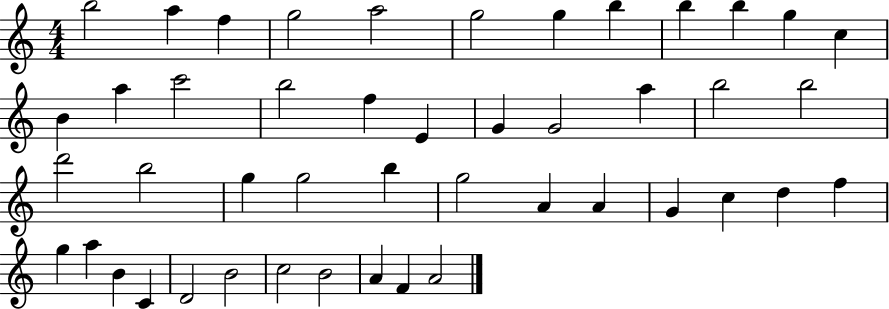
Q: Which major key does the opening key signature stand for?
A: C major